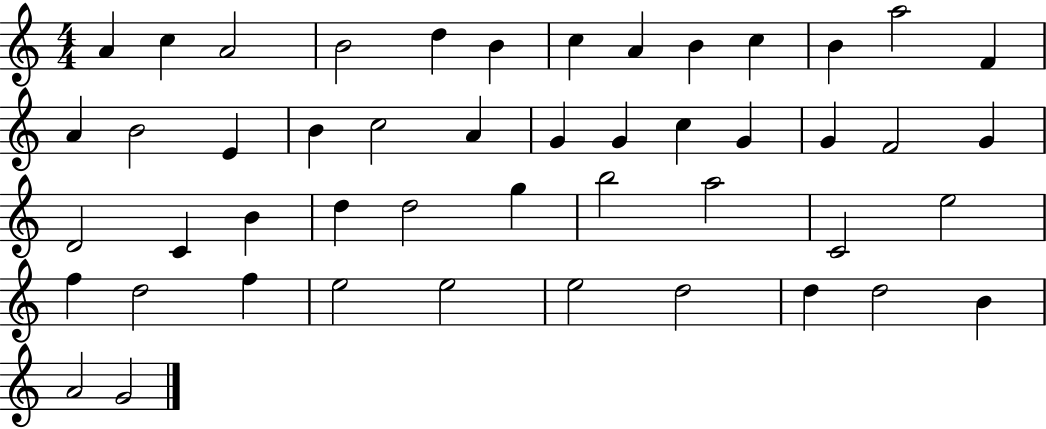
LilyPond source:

{
  \clef treble
  \numericTimeSignature
  \time 4/4
  \key c \major
  a'4 c''4 a'2 | b'2 d''4 b'4 | c''4 a'4 b'4 c''4 | b'4 a''2 f'4 | \break a'4 b'2 e'4 | b'4 c''2 a'4 | g'4 g'4 c''4 g'4 | g'4 f'2 g'4 | \break d'2 c'4 b'4 | d''4 d''2 g''4 | b''2 a''2 | c'2 e''2 | \break f''4 d''2 f''4 | e''2 e''2 | e''2 d''2 | d''4 d''2 b'4 | \break a'2 g'2 | \bar "|."
}